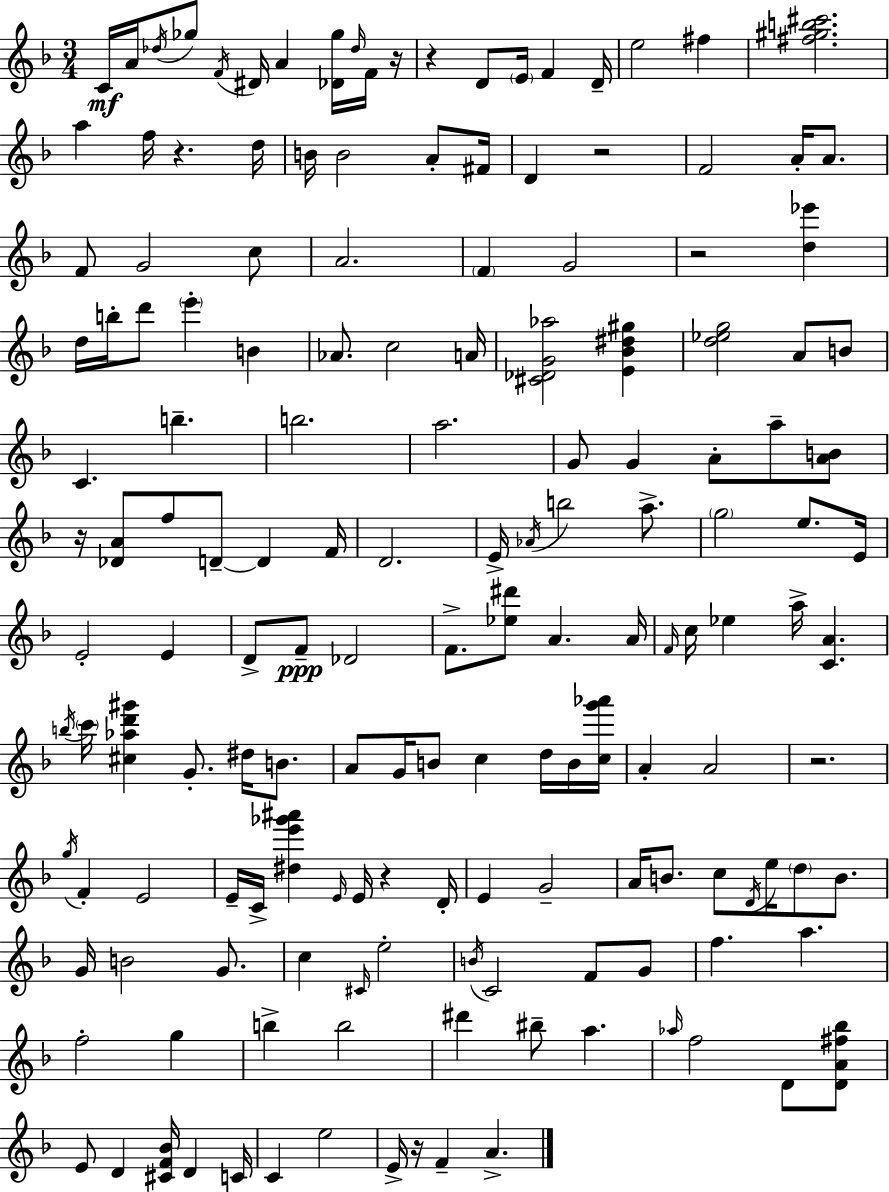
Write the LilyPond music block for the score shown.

{
  \clef treble
  \numericTimeSignature
  \time 3/4
  \key f \major
  c'16\mf a'16 \acciaccatura { des''16 } ges''8 \acciaccatura { f'16 } dis'16 a'4 <des' ges''>16 \grace { des''16 } f'16 r16 | r4 d'8 \parenthesize e'16 f'4 d'16-- | e''2 fis''4 | <fis'' gis'' b'' cis'''>2. | \break a''4 f''16 r4. d''16 | b'16 b'2 a'8-. fis'16 | d'4 r2 | f'2 a'16-. a'8. | \break f'8 g'2 c''8 | a'2. | \parenthesize f'4 g'2 | r2 <d'' ees'''>4 | \break d''16 b''16-. d'''8 \parenthesize e'''4-. b'4 | aes'8. c''2 a'16 | <cis' des' g' aes''>2 <e' bes' dis'' gis''>4 | <d'' ees'' g''>2 a'8 b'8 | \break c'4. b''4.-- | b''2. | a''2. | g'8 g'4 a'8-. a''8-- <a' b'>8 | \break r16 <des' a'>8 f''8 d'8--~ d'4 f'16 | d'2. | e'16-> \acciaccatura { aes'16 } b''2 a''8.-> | \parenthesize g''2 e''8. e'16 | \break e'2-. e'4 | d'8-> f'8--\ppp des'2 | f'8.-> <ees'' dis'''>8 a'4. a'16 | \grace { f'16 } c''16 ees''4 a''16-> <c' a'>4. | \break \acciaccatura { b''16 } \parenthesize c'''16 <cis'' aes'' d''' gis'''>4 g'8.-. dis''16 b'8. | a'8 g'16 b'8 c''4 d''16 b'16 <c'' g''' aes'''>16 | a'4-. a'2 | r2. | \break \acciaccatura { g''16 } f'4-. e'2 | e'16-- c'16-> <dis'' e''' ges''' ais'''>4 \grace { e'16 } e'16 r4 d'16-. | e'4 g'2-- | a'16 b'8. c''8 \acciaccatura { d'16 } e''16 \parenthesize d''8 b'8. | \break g'16 b'2 g'8. | c''4 \grace { cis'16 } e''2-. | \acciaccatura { b'16 } c'2 f'8 g'8 | f''4. a''4. | \break f''2-. g''4 | b''4-> b''2 | dis'''4 bis''8-- a''4. | \grace { aes''16 } f''2 d'8 <d' a' fis'' bes''>8 | \break e'8 d'4 <cis' f' bes'>16 d'4 c'16 | c'4 e''2 | e'16-> r16 f'4-- a'4.-> | \bar "|."
}